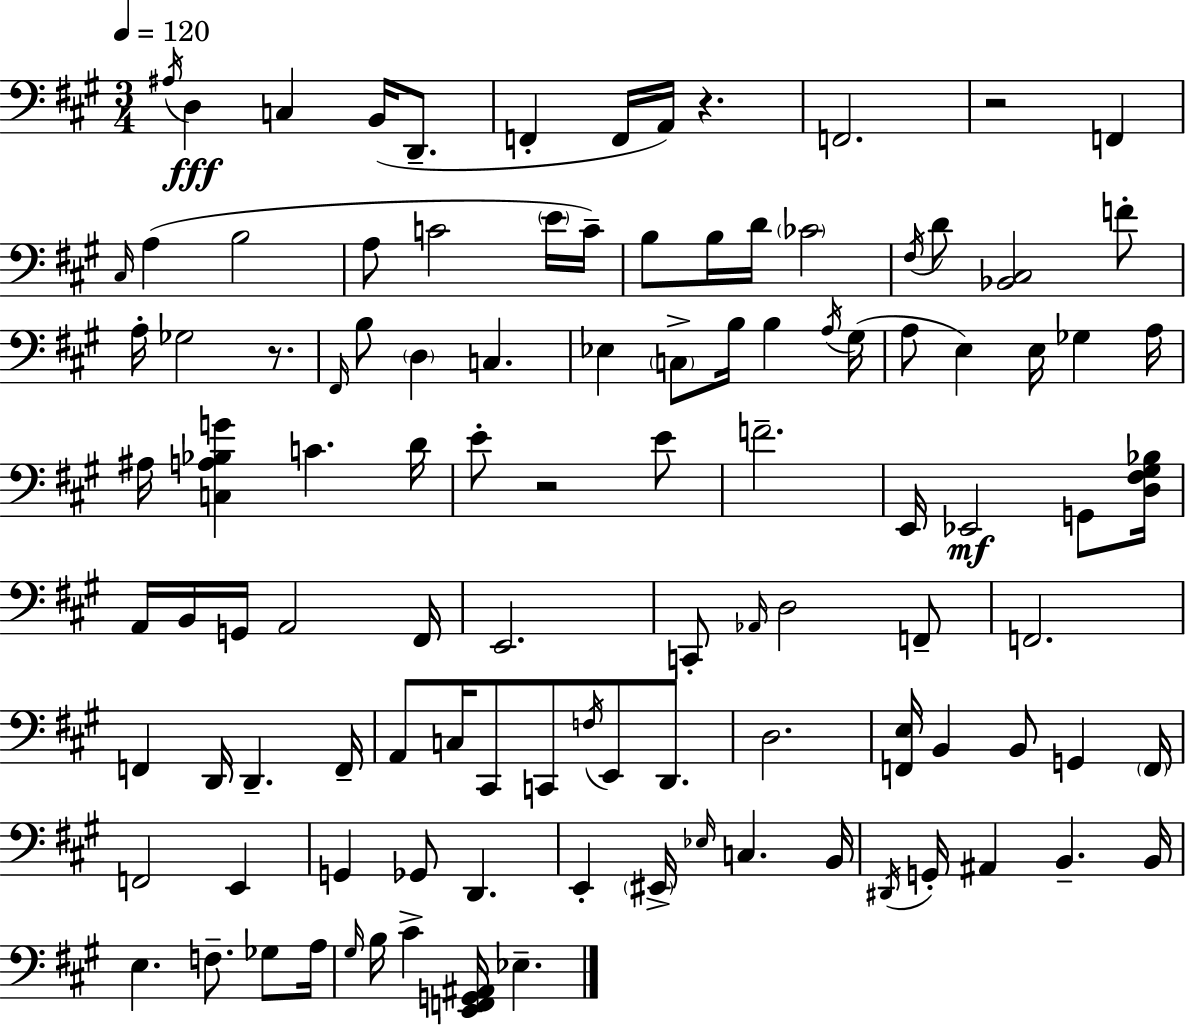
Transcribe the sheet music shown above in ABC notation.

X:1
T:
M:3/4
L:1/8
Q:1/4=120
K:A clef=bass
{/^A,/2} !fff!D,2 =C,2 (B,,/2 !tenuto!D,,3/2 | .=F,,2 =F,,/2 A,,/2) z3 | =F,,6 | z4 =F,,2 |
{C,/2} (A,2 B,4 | A, =C4 E/2 !tenuto!=C/2) | B, B,/2 D/2 _C4 | {/F,/2} D [_B,,C,]4 .=F |
.A,/2 _G,4 z3/2 | {F,,/2} B, D,2 =C,3 | _E,2 !accent!=C, B,/2 B,2 {/A,/2} (G,/2 | A, E,2) E,/2 _G,2 A,/2 |
^A,/2 [=C,=A,_B,=G]2 =C3 D/2 | .E z4 E | !tenuto!=F6 | E,,/2 !mf!_E,,4 =G,, [D,F,^G,_B,]/2 |
A,,/2 B,,/2 =G,,/2 A,,4 F,,/2 | E,,6 | .=C,, {_A,,/2} D,4 !tenuto!=F,, | =F,,6 |
=F,,2 D,,/2 !tenuto!D,,3 !tenuto!=F,,/2 | A,, =C,/2 ^C,, =C,, {/=F,/2} E,, D,,3/2 | D,6 | [=F,,E,]/2 B,,2 B,, =G,,2 =F,,/2 |
=F,,4 E,,2 | =G,,2 _G,, D,,3 | .E,,2 !accent!^E,,/2 {_E,/2} =C,3 B,,/2 | {/^D,,/2} .=G,,/2 ^A,,2 !tenuto!B,,3 B,,/2 |
E,3 !tenuto!=F,3/2 _G, A,/2 | {G,/2} B,/2 !accent!C2 [E,,=F,,=G,,^A,,]/2 !tenuto!_E,3 |]